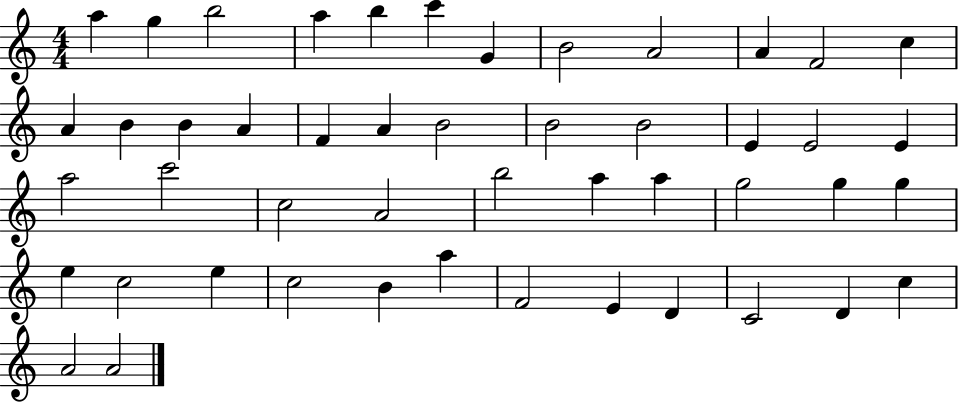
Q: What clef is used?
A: treble